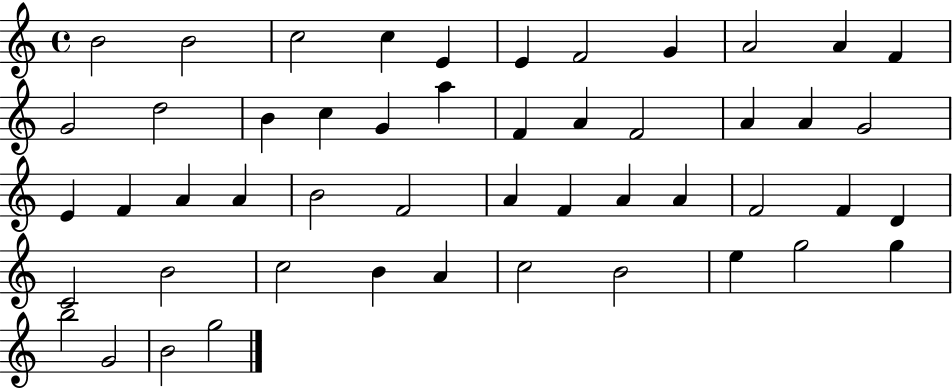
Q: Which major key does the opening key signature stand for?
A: C major